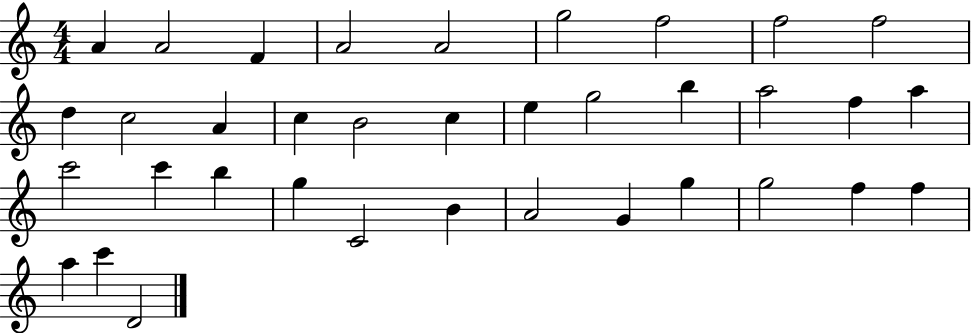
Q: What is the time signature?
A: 4/4